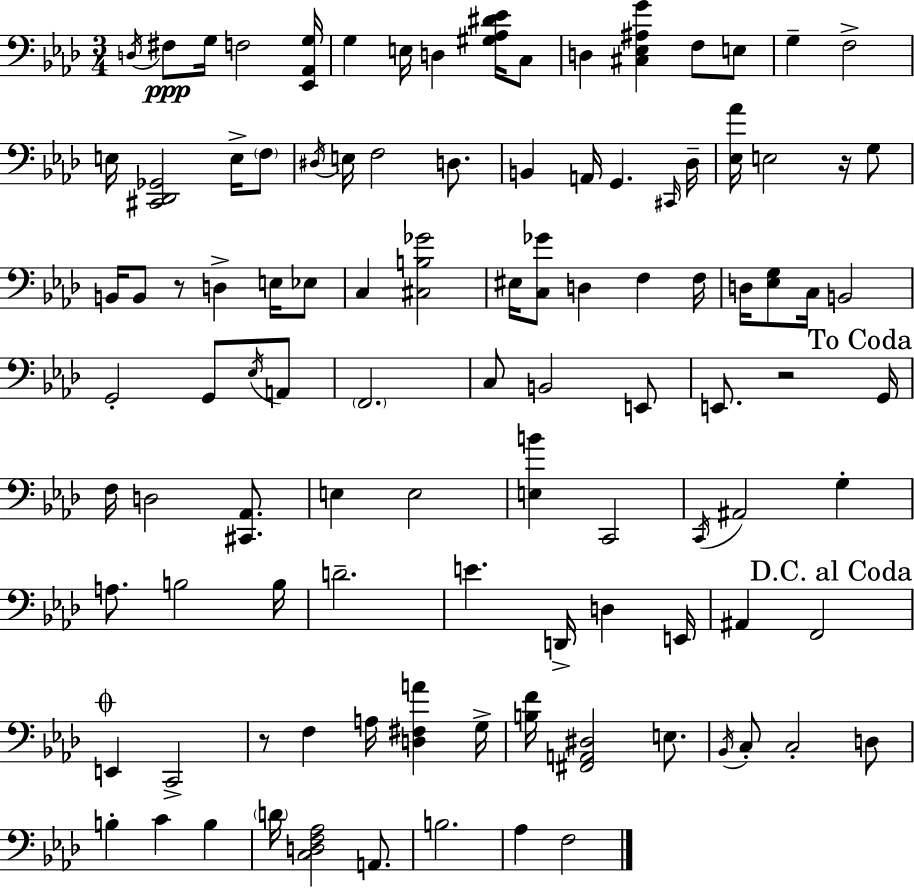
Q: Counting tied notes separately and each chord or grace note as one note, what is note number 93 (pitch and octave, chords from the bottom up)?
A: C4